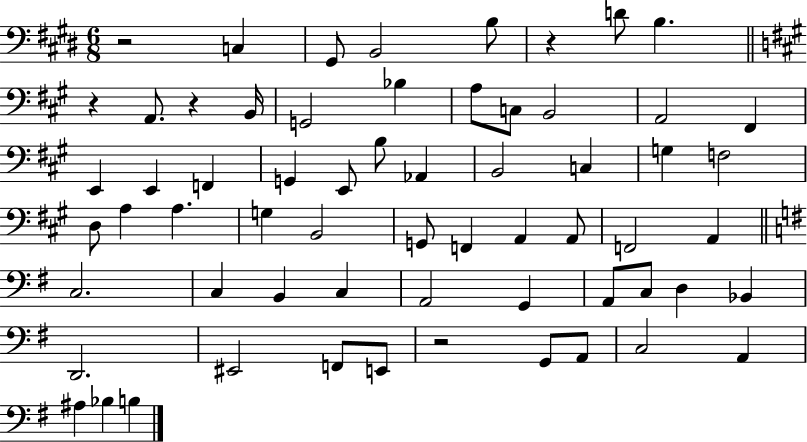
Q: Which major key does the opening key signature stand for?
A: E major